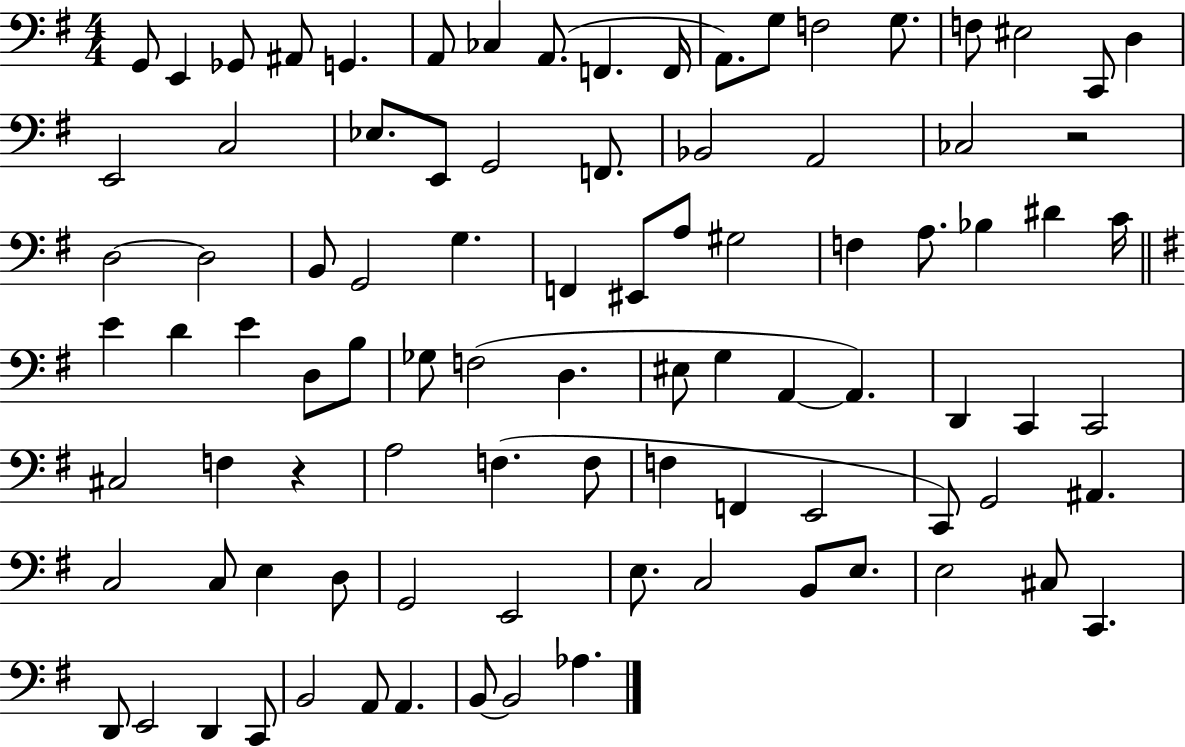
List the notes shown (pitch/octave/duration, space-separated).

G2/e E2/q Gb2/e A#2/e G2/q. A2/e Cb3/q A2/e. F2/q. F2/s A2/e. G3/e F3/h G3/e. F3/e E#3/h C2/e D3/q E2/h C3/h Eb3/e. E2/e G2/h F2/e. Bb2/h A2/h Cb3/h R/h D3/h D3/h B2/e G2/h G3/q. F2/q E#2/e A3/e G#3/h F3/q A3/e. Bb3/q D#4/q C4/s E4/q D4/q E4/q D3/e B3/e Gb3/e F3/h D3/q. E#3/e G3/q A2/q A2/q. D2/q C2/q C2/h C#3/h F3/q R/q A3/h F3/q. F3/e F3/q F2/q E2/h C2/e G2/h A#2/q. C3/h C3/e E3/q D3/e G2/h E2/h E3/e. C3/h B2/e E3/e. E3/h C#3/e C2/q. D2/e E2/h D2/q C2/e B2/h A2/e A2/q. B2/e B2/h Ab3/q.